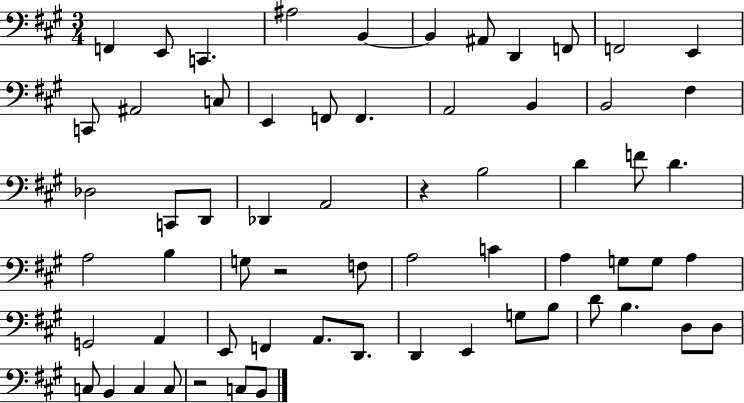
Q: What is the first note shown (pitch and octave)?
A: F2